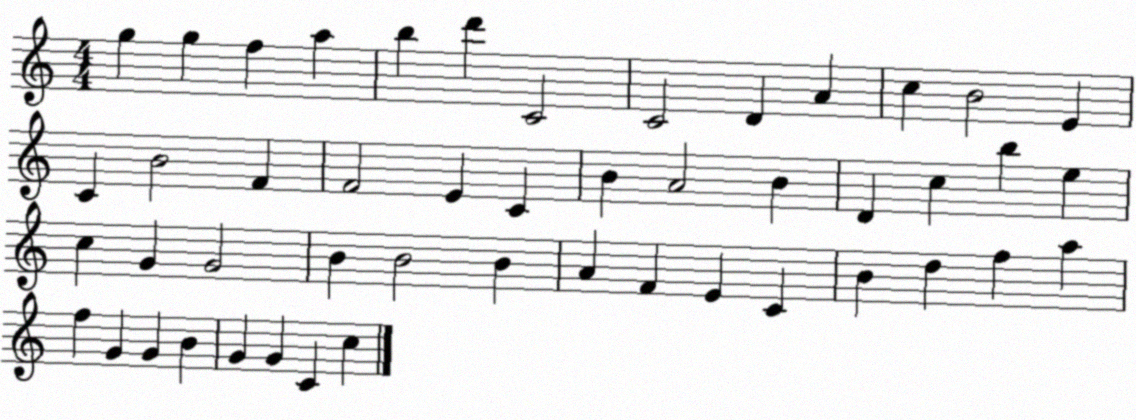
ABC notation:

X:1
T:
M:4/4
L:1/8
K:C
g2 g2 f2 a2 | b2 d'2 C4 | C4 D2 A2 | c2 B4 E2 |
C2 B4 F2 | F4 E2 C2 | B2 A4 B2 | D2 c2 b2 e2 |
c2 G2 G4 | B2 B4 B2 | A2 F2 E2 C2 | B2 d2 f2 a2 |
f2 G2 G2 B2 | G2 G2 C2 c2 |]